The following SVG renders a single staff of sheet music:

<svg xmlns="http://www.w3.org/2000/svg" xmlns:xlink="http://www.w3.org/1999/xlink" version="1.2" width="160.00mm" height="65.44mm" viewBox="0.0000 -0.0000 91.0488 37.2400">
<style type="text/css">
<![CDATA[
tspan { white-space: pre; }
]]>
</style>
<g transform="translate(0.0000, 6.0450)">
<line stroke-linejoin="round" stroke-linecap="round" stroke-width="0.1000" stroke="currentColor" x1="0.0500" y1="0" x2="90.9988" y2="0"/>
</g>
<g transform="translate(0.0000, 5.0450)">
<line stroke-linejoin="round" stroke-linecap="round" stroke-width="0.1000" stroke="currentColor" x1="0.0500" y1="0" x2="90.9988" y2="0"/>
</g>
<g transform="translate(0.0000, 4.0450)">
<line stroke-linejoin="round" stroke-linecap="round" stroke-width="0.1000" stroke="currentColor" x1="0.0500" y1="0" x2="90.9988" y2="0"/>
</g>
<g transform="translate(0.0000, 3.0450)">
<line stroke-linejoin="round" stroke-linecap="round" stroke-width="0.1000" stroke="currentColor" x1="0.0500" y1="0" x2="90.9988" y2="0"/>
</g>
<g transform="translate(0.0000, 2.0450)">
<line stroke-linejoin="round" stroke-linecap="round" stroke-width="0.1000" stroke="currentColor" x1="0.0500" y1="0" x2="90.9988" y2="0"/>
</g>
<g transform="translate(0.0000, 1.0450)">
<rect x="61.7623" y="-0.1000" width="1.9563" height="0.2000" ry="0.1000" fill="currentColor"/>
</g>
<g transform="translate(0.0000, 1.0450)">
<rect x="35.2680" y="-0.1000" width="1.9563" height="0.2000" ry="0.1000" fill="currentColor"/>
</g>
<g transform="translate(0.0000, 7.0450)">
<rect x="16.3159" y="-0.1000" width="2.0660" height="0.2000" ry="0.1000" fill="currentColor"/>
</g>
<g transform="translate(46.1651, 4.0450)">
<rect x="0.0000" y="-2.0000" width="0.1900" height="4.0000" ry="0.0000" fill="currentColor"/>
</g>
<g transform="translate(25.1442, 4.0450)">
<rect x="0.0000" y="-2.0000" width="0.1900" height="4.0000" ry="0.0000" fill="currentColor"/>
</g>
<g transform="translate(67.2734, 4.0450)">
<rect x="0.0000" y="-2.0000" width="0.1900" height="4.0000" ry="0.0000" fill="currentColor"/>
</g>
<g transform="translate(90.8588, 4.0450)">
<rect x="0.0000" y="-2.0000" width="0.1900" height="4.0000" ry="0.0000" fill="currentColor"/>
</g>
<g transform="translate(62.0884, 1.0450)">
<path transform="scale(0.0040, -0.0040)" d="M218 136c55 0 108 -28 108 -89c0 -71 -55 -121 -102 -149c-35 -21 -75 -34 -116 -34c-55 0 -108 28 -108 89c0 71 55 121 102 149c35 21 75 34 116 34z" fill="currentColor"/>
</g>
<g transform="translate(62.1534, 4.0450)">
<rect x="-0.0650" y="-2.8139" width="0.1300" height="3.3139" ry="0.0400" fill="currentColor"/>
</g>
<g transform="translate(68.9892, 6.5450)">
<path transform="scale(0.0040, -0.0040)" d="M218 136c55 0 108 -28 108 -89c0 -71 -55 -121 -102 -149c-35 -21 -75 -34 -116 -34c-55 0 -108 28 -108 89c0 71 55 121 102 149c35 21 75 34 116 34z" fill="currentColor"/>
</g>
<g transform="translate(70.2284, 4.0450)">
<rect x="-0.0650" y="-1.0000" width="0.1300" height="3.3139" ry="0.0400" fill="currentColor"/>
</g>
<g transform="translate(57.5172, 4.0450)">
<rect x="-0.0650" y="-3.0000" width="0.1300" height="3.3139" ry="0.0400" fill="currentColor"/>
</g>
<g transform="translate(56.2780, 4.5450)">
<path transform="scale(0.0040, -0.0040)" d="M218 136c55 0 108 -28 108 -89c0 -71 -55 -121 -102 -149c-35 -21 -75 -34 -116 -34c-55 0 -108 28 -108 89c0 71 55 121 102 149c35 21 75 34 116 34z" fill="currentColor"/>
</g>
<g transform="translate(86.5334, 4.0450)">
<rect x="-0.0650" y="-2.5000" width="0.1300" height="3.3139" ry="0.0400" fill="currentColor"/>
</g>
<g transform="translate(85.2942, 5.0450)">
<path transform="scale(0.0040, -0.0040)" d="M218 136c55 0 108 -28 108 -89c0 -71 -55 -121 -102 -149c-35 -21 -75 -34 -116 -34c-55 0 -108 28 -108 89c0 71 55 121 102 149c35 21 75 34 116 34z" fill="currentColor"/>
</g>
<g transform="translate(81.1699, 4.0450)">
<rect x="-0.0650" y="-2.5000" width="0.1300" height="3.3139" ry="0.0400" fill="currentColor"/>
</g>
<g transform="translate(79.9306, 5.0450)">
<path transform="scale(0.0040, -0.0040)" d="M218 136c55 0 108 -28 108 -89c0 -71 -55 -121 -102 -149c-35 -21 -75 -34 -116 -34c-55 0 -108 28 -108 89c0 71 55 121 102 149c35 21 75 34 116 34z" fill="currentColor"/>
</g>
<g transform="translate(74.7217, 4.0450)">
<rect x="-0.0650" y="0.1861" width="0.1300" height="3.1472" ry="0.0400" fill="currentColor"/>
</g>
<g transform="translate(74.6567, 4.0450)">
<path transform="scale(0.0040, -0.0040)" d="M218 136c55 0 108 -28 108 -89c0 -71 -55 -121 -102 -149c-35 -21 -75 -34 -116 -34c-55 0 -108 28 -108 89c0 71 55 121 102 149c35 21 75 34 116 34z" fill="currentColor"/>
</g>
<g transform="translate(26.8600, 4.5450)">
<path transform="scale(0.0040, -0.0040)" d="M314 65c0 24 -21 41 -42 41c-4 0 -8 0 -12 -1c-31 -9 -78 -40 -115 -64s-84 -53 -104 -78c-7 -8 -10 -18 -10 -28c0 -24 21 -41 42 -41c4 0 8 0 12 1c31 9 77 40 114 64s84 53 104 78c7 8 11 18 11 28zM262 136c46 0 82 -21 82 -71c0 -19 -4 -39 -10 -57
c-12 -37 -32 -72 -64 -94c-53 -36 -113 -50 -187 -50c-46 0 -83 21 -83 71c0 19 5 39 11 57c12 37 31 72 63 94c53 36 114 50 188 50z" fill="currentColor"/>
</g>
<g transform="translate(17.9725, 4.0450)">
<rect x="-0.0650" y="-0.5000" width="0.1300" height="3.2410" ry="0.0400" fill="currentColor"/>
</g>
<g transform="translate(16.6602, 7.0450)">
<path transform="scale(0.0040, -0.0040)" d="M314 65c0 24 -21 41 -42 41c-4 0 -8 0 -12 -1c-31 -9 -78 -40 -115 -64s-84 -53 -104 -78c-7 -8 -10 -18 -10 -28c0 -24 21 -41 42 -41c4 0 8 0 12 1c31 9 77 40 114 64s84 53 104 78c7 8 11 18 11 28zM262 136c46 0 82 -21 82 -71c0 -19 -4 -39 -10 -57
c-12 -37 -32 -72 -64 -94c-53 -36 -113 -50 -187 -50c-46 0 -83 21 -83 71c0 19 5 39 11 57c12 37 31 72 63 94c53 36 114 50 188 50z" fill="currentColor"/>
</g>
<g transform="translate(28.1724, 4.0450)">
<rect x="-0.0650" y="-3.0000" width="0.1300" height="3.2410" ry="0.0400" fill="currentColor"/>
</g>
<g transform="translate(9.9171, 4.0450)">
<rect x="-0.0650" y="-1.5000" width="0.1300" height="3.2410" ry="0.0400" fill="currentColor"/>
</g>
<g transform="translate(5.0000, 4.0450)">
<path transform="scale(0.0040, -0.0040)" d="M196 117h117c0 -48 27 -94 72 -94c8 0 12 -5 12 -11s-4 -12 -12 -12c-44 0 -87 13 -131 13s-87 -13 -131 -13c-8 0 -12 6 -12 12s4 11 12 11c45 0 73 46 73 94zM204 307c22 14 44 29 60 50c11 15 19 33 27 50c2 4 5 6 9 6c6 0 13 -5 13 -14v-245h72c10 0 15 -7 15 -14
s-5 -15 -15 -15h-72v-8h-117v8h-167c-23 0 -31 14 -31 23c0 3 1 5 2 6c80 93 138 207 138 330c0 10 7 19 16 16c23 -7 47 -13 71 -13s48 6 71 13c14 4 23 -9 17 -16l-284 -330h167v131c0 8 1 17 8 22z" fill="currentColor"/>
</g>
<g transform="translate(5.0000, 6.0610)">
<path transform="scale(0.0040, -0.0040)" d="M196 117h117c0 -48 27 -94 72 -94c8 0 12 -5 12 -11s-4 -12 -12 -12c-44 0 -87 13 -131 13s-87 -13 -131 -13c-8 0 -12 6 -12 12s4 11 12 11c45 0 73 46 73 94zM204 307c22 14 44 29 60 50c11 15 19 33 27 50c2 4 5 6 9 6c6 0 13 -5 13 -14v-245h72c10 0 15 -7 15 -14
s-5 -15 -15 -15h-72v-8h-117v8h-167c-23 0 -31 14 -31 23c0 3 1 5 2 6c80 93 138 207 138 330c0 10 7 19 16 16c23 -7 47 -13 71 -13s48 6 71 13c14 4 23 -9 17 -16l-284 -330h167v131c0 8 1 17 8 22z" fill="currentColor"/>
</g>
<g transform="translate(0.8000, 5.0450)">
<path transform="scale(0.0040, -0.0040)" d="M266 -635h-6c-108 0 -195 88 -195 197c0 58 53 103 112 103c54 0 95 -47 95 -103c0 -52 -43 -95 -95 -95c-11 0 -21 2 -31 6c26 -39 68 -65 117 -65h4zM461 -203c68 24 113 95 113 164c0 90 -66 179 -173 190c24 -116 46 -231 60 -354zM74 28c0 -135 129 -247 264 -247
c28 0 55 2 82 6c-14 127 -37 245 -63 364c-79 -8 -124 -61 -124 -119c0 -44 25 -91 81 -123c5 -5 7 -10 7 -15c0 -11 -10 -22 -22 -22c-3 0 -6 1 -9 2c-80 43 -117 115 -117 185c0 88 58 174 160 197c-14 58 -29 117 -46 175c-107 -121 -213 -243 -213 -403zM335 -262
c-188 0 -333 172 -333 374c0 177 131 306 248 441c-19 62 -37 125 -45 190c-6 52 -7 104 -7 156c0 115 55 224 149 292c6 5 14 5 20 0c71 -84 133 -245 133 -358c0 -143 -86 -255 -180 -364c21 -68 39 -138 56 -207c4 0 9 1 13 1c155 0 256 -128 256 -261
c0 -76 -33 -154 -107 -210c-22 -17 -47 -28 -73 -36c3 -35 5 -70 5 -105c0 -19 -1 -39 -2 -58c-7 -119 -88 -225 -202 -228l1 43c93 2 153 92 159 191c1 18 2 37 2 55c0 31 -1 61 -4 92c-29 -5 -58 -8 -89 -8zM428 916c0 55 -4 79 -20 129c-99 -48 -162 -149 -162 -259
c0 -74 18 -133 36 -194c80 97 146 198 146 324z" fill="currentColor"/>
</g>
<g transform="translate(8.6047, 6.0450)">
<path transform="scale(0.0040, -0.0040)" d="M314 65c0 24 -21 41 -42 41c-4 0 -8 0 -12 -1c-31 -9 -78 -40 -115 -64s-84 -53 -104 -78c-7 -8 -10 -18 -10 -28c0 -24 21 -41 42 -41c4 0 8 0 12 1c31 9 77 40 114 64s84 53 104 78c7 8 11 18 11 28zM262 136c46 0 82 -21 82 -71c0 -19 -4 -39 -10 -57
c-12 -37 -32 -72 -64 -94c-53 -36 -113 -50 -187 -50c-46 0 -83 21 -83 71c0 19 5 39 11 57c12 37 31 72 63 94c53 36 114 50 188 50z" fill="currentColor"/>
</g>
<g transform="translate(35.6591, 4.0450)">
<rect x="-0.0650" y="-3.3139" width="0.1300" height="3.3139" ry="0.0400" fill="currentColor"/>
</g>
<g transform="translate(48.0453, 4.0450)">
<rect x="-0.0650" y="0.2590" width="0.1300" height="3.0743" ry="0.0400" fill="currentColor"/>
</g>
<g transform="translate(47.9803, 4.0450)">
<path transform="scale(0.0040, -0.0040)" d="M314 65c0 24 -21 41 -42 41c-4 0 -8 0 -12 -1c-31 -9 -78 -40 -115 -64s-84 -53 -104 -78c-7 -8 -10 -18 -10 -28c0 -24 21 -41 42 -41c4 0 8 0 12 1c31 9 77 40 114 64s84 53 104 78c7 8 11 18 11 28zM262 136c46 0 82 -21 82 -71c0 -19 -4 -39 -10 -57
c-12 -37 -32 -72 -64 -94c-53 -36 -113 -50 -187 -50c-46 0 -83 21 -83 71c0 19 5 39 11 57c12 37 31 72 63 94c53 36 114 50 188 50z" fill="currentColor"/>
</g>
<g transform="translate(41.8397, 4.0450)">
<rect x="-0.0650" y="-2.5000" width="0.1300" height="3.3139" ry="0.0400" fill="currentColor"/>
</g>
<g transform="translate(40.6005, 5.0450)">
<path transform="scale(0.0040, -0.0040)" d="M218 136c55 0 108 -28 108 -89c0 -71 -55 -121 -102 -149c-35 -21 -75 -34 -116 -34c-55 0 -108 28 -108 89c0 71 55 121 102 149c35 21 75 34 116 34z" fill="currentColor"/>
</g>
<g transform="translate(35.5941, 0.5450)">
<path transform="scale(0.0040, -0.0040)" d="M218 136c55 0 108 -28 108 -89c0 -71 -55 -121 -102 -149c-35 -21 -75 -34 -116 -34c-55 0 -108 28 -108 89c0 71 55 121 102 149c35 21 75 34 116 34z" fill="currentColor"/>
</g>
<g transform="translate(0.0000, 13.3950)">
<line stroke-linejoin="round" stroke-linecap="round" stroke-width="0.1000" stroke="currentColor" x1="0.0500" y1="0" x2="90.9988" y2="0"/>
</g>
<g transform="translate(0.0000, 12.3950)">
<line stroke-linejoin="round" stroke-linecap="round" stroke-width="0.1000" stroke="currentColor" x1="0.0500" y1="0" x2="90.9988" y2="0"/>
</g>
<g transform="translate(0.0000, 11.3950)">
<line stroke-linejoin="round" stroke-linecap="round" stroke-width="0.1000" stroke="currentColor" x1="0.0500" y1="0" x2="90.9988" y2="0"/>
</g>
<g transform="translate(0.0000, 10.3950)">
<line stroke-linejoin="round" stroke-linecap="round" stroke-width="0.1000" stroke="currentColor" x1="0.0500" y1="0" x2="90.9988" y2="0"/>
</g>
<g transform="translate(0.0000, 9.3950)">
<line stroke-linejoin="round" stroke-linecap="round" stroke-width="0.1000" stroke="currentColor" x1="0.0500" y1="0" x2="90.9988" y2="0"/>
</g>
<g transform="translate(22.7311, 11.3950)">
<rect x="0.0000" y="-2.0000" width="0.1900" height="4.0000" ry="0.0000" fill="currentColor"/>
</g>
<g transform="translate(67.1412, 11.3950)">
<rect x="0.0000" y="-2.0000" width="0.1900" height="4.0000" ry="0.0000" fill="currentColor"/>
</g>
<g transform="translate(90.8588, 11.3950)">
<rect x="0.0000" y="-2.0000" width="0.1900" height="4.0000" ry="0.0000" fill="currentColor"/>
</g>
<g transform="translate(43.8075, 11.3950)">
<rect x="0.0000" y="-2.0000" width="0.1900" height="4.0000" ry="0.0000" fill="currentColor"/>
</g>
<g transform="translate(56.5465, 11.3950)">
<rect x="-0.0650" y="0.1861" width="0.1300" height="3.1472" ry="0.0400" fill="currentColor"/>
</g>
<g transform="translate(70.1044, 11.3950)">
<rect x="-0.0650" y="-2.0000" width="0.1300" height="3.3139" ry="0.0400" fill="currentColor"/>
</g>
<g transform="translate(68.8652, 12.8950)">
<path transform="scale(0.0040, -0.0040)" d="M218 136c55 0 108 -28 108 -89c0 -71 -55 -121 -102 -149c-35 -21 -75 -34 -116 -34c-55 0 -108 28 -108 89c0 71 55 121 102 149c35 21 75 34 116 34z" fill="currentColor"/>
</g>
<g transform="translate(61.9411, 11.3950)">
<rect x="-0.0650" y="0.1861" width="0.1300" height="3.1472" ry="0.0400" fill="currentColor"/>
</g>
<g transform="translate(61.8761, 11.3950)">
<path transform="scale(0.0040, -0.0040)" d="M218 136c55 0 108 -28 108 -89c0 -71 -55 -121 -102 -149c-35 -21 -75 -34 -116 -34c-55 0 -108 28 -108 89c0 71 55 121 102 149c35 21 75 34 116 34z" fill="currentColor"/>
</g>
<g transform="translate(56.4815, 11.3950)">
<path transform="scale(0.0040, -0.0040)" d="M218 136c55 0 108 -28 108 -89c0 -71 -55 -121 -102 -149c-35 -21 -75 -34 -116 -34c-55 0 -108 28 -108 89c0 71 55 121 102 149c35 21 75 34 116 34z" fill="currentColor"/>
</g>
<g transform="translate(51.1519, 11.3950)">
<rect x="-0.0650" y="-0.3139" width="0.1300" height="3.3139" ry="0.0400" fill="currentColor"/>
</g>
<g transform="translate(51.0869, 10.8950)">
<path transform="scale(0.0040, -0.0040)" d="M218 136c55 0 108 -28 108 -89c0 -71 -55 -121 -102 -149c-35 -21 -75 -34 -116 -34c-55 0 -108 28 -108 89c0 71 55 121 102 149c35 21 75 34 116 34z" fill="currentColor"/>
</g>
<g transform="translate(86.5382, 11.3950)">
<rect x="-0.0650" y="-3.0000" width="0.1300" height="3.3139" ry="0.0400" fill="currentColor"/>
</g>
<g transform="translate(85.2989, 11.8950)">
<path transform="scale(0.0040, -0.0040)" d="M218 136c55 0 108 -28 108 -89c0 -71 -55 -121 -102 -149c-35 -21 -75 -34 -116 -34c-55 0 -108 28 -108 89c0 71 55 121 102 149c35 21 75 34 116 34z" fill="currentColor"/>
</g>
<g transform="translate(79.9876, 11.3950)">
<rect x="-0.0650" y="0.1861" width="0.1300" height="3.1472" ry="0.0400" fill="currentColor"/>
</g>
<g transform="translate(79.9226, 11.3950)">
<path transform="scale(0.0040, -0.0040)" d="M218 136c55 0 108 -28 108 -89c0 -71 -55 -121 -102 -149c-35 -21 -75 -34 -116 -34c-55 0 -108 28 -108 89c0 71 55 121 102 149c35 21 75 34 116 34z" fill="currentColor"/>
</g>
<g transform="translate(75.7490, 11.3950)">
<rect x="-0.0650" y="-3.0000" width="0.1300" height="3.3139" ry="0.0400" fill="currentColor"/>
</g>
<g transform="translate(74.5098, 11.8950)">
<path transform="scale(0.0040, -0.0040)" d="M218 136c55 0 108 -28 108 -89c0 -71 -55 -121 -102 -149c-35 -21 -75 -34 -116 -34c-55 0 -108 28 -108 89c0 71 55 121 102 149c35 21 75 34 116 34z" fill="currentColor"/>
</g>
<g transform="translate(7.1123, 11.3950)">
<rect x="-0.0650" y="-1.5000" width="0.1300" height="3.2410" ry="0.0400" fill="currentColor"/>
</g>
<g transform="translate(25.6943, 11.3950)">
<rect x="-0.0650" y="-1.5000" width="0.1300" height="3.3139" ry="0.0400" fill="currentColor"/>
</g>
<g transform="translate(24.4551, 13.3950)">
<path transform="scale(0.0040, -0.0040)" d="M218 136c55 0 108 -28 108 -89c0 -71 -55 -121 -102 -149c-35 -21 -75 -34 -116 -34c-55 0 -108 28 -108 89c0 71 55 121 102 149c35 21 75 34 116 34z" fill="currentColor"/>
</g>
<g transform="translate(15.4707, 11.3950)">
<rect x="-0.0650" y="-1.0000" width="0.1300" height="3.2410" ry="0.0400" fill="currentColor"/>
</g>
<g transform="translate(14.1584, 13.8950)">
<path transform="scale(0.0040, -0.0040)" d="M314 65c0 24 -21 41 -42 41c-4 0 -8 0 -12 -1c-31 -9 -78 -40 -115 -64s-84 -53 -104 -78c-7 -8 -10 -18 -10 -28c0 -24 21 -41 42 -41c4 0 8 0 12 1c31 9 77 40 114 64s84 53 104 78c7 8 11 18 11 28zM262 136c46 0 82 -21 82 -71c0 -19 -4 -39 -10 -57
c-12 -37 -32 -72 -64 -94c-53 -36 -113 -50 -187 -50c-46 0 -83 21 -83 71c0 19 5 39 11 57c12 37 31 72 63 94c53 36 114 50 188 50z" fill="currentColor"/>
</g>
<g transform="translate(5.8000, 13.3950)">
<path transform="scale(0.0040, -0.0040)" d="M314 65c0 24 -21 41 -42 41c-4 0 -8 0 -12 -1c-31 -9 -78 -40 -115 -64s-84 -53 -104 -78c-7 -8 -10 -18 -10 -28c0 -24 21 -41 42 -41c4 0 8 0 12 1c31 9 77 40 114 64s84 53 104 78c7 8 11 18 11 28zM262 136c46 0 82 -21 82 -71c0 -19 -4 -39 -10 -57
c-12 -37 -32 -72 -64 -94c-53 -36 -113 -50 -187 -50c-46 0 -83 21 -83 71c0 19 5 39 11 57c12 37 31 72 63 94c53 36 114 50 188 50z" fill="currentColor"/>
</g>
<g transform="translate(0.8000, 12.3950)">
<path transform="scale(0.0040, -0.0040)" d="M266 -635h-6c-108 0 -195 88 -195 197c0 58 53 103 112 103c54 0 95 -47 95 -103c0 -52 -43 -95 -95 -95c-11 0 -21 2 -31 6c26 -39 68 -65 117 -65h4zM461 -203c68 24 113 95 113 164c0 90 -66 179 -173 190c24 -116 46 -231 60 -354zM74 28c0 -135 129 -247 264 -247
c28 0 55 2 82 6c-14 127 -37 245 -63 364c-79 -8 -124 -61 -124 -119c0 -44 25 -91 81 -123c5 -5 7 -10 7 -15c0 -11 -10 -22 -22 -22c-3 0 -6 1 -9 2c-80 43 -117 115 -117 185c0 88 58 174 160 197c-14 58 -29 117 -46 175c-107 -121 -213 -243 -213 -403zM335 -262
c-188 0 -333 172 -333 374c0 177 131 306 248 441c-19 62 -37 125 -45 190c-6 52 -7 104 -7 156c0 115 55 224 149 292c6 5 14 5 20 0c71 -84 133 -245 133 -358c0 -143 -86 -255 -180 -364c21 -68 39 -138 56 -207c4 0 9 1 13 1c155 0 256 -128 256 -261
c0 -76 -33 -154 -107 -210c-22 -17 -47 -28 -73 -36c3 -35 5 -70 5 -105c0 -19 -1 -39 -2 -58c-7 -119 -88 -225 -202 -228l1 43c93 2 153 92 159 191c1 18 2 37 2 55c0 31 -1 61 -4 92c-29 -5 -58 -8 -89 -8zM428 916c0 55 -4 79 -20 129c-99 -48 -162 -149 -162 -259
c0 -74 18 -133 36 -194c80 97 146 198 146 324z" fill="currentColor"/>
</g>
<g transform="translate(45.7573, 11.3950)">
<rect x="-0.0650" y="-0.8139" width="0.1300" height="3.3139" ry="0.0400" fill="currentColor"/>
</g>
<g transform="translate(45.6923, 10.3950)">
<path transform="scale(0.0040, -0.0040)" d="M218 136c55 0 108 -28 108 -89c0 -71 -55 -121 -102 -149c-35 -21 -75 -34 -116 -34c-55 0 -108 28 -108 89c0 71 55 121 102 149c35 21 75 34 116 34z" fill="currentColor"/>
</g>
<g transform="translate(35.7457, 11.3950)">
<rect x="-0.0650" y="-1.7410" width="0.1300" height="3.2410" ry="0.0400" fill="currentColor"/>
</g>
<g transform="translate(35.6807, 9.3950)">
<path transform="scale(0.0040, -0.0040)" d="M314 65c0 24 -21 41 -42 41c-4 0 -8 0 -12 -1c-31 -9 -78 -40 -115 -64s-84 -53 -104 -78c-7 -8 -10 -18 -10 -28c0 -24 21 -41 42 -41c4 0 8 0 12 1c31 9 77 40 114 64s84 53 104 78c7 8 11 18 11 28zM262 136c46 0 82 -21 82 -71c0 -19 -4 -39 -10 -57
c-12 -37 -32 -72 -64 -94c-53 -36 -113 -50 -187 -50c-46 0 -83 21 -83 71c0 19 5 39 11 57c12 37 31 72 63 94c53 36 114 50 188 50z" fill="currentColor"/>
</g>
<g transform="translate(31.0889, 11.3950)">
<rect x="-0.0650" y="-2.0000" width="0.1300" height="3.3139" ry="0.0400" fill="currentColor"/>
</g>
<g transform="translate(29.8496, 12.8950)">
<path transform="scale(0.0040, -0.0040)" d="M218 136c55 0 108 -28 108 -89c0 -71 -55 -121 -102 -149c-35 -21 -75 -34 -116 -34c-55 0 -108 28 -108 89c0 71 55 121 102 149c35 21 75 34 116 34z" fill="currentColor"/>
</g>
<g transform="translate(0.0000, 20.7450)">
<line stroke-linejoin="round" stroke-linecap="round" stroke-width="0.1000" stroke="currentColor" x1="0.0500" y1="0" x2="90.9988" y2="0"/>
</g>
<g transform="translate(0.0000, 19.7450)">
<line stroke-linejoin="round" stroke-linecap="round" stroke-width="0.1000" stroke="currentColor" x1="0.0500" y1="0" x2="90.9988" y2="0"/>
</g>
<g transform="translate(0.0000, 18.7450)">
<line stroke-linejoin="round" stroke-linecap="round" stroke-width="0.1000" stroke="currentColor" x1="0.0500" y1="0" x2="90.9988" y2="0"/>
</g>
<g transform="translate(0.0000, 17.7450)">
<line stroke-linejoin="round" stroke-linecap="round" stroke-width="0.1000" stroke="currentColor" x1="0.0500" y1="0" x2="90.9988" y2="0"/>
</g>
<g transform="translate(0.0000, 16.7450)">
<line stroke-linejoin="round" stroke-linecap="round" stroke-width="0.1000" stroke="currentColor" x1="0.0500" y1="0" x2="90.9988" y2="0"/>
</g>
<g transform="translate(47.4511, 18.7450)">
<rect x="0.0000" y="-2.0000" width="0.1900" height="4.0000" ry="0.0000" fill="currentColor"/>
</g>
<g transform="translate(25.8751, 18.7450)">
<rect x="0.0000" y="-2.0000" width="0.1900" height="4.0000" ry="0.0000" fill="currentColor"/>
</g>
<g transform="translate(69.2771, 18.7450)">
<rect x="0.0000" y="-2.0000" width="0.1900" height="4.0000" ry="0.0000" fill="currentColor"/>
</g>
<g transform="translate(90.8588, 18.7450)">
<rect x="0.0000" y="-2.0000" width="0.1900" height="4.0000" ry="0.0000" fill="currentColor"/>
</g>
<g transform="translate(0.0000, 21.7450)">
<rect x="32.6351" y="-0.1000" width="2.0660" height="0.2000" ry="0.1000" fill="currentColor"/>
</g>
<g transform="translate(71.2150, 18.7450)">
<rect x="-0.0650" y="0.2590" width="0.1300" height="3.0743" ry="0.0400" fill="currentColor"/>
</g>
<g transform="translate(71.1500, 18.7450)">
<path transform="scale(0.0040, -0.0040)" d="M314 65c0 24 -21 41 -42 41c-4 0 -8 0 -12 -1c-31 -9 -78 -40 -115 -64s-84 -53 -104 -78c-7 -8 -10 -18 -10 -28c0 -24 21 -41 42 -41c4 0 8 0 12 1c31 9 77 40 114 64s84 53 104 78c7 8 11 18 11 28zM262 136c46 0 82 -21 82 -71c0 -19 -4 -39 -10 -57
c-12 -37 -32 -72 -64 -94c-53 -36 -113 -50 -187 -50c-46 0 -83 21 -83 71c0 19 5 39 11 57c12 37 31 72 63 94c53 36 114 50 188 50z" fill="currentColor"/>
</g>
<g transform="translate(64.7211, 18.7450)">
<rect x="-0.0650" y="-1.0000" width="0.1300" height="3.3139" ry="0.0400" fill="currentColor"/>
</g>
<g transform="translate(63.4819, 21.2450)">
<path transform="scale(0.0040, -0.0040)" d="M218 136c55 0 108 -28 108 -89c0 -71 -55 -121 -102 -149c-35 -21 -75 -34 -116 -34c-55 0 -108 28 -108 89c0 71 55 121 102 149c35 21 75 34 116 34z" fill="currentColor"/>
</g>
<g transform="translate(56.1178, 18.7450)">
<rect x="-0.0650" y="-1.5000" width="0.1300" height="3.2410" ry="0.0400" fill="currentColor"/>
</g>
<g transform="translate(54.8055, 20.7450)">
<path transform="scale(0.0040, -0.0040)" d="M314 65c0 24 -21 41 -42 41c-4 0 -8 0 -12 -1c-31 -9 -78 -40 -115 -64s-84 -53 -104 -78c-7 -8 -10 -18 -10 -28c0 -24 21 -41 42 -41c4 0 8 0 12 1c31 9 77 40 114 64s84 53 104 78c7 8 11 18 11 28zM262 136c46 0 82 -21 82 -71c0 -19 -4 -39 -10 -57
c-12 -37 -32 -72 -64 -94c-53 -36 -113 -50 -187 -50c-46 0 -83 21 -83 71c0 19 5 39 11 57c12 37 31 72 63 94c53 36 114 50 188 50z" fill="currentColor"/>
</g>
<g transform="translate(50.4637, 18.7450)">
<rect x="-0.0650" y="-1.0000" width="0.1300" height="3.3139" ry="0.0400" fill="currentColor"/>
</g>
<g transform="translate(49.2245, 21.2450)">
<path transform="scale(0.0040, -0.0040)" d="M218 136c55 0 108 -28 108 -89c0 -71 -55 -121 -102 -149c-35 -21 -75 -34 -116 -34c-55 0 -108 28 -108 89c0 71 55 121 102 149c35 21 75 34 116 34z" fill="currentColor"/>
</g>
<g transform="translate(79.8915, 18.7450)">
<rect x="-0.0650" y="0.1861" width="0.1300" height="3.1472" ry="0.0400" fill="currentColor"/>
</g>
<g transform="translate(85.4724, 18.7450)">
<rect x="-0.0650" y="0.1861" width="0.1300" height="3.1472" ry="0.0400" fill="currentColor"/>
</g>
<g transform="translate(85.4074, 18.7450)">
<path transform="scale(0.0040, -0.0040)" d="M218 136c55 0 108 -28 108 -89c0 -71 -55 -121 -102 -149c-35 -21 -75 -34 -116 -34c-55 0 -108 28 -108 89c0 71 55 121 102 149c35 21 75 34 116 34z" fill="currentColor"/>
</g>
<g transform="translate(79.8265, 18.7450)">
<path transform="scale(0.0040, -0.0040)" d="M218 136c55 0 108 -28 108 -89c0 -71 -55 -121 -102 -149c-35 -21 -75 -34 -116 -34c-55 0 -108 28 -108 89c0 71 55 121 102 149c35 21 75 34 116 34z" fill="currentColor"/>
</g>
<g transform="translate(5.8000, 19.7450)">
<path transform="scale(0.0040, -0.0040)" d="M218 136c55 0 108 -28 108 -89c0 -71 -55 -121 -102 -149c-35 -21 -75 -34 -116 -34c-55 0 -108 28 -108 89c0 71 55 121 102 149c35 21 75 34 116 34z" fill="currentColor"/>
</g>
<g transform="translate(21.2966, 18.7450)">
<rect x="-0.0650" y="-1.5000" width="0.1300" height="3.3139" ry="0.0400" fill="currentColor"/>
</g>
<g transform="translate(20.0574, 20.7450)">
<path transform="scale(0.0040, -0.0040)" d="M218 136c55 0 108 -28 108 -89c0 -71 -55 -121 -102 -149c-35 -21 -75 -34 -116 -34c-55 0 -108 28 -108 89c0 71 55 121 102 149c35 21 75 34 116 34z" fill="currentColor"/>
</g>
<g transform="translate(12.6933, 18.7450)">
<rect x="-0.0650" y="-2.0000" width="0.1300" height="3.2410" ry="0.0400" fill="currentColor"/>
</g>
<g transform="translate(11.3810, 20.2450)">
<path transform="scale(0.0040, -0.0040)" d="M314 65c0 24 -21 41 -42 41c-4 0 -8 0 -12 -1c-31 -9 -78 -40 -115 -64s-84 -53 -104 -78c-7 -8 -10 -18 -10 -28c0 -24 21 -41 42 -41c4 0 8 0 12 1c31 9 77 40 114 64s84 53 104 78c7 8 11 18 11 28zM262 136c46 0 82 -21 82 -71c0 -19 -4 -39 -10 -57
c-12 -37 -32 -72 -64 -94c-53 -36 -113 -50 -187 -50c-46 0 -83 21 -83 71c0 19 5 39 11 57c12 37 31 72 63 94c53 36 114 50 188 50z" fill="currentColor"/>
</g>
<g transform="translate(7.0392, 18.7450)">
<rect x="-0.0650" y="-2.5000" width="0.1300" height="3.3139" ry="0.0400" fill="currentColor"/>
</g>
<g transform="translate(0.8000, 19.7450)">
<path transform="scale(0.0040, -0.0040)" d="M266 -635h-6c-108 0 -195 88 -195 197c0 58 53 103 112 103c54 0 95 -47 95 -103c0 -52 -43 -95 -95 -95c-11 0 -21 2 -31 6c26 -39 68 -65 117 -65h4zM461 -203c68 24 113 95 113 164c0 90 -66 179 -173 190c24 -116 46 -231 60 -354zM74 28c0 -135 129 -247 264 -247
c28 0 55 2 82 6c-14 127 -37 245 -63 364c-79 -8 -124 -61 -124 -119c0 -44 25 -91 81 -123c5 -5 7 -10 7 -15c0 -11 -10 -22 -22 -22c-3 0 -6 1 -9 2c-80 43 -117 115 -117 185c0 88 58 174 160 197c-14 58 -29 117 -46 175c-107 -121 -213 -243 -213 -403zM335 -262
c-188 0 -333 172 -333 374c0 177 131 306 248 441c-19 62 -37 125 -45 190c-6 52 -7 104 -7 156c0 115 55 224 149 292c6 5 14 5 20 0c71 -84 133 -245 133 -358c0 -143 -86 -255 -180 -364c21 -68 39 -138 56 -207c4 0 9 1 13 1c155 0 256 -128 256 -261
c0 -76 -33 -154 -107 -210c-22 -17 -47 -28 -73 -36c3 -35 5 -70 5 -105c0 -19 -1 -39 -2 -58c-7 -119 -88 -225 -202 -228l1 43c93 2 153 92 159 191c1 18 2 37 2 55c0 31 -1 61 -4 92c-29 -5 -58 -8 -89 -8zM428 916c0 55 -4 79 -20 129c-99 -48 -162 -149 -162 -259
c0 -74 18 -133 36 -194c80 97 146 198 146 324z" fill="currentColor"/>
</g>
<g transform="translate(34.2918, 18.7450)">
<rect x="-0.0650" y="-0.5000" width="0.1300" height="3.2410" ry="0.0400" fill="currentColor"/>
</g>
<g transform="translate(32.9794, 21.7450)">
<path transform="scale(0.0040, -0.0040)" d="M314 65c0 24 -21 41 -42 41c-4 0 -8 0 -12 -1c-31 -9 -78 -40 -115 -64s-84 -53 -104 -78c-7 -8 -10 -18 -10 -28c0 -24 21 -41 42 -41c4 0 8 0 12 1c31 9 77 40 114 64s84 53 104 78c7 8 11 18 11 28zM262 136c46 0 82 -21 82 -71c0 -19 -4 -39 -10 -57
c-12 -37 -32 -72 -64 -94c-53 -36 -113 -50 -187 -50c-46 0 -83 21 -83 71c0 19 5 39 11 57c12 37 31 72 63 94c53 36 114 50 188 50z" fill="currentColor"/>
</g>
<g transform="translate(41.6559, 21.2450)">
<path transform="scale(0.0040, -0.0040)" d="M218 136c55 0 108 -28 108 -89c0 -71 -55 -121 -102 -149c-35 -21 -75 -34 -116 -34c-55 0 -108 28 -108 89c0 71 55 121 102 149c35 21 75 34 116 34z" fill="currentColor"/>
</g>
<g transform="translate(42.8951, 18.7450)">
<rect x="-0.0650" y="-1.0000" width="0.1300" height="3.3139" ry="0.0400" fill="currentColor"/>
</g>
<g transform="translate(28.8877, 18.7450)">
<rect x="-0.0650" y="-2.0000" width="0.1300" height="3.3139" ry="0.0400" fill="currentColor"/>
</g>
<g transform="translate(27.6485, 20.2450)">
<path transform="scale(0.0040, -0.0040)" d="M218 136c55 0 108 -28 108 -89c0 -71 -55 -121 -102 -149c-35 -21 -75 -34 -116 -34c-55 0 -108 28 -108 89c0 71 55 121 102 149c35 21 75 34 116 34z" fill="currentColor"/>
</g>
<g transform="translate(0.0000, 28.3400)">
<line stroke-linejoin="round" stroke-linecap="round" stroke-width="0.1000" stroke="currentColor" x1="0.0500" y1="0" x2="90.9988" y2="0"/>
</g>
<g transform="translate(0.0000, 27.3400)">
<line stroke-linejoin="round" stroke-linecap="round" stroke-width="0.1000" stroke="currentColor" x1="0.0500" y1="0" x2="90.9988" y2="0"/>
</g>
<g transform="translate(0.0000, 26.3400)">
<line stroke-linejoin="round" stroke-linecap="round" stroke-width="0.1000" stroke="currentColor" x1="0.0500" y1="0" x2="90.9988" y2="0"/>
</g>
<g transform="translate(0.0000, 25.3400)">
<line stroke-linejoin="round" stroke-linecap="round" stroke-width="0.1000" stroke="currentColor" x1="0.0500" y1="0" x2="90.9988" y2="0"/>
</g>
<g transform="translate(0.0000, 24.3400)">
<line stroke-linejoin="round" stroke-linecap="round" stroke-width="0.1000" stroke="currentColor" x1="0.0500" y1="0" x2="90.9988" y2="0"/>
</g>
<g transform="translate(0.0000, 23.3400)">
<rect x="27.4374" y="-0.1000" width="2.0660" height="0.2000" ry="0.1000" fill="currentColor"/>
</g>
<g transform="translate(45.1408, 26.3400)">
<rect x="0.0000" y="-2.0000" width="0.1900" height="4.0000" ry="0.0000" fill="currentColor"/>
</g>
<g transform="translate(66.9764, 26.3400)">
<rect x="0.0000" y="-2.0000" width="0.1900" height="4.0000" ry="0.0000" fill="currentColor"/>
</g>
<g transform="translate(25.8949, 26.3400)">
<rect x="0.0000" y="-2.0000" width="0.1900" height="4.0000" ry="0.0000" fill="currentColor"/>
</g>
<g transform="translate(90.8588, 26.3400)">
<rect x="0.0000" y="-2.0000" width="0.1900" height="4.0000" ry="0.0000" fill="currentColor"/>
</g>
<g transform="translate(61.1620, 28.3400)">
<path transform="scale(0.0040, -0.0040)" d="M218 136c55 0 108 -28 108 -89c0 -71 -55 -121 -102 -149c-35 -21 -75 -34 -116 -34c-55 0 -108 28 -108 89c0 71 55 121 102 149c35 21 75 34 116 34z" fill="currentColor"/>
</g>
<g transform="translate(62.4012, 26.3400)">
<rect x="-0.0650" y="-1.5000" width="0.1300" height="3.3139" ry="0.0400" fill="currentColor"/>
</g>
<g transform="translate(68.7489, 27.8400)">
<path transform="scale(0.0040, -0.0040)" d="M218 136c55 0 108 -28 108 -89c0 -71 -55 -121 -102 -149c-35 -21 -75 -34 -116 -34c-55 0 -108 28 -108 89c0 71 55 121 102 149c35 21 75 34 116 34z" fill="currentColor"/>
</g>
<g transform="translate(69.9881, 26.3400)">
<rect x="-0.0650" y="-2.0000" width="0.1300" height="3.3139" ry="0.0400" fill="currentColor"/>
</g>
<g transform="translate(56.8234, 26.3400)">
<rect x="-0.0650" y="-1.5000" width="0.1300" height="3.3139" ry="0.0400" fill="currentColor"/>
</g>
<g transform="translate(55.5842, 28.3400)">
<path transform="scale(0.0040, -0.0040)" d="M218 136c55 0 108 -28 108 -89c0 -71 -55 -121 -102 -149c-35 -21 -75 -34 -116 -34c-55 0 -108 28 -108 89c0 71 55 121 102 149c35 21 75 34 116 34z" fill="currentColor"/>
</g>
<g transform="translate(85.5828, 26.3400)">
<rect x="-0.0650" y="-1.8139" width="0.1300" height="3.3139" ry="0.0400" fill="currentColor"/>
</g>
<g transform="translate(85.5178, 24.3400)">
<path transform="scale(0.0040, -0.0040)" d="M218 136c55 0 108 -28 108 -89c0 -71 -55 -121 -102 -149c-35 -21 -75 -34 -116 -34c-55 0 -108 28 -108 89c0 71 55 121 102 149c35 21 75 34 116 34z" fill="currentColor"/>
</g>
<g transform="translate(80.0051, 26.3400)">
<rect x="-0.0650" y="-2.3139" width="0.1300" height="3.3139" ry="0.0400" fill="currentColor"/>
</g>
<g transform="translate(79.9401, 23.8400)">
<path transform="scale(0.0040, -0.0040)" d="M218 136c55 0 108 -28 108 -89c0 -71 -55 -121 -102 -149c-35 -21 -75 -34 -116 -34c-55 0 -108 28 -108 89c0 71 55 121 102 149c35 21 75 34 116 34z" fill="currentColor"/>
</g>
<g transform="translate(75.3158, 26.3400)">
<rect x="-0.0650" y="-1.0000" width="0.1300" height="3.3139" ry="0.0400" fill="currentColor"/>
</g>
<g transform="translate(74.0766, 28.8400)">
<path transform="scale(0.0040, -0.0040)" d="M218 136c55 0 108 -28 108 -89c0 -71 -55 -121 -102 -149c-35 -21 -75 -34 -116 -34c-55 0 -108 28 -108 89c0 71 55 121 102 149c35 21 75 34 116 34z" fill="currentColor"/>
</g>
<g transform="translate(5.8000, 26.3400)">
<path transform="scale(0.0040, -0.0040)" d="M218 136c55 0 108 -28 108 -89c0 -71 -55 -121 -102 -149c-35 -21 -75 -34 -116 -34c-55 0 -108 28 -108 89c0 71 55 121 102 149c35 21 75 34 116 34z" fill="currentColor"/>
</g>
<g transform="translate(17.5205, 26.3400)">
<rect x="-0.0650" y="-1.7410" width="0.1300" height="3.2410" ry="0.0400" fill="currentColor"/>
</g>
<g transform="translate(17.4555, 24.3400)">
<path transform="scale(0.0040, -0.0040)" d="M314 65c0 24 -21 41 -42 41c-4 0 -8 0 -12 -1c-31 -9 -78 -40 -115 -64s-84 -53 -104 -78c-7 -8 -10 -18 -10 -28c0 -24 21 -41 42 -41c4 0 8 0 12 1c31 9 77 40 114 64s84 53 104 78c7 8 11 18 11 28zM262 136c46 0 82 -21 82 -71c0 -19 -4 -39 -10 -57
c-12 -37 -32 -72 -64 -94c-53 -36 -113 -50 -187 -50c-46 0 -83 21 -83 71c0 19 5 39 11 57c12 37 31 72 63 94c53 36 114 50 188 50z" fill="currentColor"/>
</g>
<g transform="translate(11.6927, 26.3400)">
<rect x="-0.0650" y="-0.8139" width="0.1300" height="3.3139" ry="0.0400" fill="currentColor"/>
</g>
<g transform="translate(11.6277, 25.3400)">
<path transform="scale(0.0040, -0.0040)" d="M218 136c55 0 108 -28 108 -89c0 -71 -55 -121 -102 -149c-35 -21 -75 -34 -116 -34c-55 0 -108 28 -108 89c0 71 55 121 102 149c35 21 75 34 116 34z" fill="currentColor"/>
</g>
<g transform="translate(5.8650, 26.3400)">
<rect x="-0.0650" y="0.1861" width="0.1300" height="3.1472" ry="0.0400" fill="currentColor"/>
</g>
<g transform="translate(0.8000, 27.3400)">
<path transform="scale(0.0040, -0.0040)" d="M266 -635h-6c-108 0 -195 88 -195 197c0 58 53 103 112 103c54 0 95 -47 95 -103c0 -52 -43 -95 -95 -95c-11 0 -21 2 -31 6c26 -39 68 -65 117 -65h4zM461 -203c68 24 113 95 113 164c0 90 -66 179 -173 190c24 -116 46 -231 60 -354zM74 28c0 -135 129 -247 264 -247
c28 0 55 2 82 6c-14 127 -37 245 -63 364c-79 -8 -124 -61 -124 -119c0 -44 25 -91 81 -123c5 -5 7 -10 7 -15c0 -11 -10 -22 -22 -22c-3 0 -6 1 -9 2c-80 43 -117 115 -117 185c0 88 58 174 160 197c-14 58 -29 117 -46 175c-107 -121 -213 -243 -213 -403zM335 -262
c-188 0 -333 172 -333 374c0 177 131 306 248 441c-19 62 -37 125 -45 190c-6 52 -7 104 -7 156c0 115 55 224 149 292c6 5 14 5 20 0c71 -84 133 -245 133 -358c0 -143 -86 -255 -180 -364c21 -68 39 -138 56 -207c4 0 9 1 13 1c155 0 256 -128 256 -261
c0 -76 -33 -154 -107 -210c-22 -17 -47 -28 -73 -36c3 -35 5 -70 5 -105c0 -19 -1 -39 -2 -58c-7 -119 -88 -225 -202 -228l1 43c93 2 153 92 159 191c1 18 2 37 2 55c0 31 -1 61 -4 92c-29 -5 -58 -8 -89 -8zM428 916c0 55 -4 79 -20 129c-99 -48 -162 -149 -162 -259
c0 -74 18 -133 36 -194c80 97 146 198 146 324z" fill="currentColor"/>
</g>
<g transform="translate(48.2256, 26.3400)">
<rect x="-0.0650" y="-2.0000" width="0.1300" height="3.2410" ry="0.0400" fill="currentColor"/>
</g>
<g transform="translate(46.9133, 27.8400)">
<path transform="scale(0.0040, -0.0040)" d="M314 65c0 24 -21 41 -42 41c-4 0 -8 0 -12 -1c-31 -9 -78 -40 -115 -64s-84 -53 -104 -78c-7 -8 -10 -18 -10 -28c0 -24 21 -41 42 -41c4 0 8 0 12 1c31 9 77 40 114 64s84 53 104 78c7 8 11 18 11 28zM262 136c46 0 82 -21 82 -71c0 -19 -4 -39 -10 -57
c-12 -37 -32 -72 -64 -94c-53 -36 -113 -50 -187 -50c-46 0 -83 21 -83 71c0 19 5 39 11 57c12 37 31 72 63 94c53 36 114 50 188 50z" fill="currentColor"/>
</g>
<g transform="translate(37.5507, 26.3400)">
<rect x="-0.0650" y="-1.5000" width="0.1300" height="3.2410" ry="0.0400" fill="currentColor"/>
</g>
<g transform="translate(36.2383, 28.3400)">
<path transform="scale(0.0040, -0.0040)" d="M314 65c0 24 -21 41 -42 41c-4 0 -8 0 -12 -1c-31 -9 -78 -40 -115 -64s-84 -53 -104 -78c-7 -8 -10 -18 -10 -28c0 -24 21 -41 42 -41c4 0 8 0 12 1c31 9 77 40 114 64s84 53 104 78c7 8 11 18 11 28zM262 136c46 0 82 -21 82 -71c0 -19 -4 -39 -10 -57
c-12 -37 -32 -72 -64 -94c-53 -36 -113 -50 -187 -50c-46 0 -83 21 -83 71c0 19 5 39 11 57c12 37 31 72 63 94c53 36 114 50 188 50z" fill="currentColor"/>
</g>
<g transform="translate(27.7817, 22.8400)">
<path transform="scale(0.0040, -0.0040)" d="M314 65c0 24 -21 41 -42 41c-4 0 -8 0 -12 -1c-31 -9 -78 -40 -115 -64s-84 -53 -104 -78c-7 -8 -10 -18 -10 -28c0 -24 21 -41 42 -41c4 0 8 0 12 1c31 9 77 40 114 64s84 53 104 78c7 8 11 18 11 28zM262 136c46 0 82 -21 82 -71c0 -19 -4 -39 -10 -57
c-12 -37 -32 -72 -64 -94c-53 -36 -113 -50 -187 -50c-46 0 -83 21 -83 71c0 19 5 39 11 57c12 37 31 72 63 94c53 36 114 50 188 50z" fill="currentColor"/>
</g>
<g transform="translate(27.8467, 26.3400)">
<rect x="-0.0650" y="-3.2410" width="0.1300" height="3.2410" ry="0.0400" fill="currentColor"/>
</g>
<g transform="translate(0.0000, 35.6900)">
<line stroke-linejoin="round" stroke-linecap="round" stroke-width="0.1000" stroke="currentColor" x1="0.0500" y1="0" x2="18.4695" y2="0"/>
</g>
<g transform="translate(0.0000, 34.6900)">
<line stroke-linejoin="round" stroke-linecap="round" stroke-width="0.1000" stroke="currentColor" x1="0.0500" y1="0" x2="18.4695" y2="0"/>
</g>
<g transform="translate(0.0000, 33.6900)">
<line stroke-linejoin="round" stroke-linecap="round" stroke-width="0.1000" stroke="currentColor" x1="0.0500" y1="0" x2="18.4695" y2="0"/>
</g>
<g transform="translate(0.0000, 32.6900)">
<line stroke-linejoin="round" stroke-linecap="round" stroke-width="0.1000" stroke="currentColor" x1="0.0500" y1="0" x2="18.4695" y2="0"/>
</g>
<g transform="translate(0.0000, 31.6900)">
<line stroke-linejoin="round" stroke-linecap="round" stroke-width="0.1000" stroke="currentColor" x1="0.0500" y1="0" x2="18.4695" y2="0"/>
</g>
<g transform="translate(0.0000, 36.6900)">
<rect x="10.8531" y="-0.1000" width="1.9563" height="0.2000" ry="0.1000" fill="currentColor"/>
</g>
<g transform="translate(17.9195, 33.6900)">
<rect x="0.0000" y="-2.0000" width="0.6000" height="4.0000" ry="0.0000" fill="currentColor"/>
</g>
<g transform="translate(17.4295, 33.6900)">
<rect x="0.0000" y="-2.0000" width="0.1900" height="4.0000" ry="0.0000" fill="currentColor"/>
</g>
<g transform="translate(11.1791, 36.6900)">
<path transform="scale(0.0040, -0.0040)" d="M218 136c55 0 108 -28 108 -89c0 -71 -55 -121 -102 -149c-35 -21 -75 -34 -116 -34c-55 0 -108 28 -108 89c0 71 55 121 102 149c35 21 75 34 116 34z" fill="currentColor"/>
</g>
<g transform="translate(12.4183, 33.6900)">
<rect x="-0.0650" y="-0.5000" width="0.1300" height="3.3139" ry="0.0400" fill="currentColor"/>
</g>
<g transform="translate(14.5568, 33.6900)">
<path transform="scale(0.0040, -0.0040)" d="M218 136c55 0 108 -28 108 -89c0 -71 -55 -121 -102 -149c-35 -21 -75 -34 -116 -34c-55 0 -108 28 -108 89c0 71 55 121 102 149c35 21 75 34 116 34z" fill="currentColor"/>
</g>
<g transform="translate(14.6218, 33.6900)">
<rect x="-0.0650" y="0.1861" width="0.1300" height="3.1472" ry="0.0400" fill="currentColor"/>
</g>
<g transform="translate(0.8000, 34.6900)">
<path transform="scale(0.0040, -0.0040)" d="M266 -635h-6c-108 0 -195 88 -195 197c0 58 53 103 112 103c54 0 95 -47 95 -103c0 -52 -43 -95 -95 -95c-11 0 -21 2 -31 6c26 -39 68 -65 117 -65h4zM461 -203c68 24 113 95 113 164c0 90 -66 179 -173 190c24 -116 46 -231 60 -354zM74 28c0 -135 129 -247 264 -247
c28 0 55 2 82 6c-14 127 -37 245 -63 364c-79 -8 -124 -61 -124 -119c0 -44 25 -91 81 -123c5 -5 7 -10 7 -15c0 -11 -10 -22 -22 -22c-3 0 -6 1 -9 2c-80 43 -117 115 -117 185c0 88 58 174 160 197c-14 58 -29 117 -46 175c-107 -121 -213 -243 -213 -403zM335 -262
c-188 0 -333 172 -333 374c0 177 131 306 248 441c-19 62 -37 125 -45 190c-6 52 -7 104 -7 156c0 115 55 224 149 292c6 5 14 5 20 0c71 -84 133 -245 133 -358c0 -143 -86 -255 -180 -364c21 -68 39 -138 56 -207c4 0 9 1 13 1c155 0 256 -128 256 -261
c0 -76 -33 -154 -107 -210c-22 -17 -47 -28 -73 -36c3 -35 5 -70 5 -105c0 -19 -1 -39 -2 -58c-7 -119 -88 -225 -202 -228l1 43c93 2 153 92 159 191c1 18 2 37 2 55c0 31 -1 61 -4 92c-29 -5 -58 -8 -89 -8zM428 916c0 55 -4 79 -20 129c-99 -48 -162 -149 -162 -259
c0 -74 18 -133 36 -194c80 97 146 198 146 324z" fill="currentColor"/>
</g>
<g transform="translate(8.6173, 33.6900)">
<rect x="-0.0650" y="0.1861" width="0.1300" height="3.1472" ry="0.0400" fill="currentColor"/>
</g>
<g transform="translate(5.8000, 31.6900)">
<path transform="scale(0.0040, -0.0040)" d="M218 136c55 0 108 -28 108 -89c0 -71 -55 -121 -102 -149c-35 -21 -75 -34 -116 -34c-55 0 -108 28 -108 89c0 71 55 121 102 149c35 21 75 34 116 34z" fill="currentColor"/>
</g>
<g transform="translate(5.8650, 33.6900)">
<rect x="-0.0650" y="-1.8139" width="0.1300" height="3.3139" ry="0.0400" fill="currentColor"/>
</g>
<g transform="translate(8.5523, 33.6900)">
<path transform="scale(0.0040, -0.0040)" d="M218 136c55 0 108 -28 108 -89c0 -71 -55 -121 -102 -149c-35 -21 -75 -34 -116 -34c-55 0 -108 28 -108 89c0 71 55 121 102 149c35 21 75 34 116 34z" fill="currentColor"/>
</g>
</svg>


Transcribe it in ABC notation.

X:1
T:
M:4/4
L:1/8
K:C
E4 C4 | A4 b2 G2 | B4 A2 a2 | D2 B2 G2 G2 |
E4 D4 | E2 F2 f4 | d2 c2 B2 B2 | F2 A2 B2 A2 |
G2 F4 E2 | F2 C4 D2 | D2 E4 D2 | B4 B2 B2 |
B2 d2 f4 | b4 E4 | F4 E2 E2 | F2 D2 g2 f2 |
f2 B2 C2 B2 |]